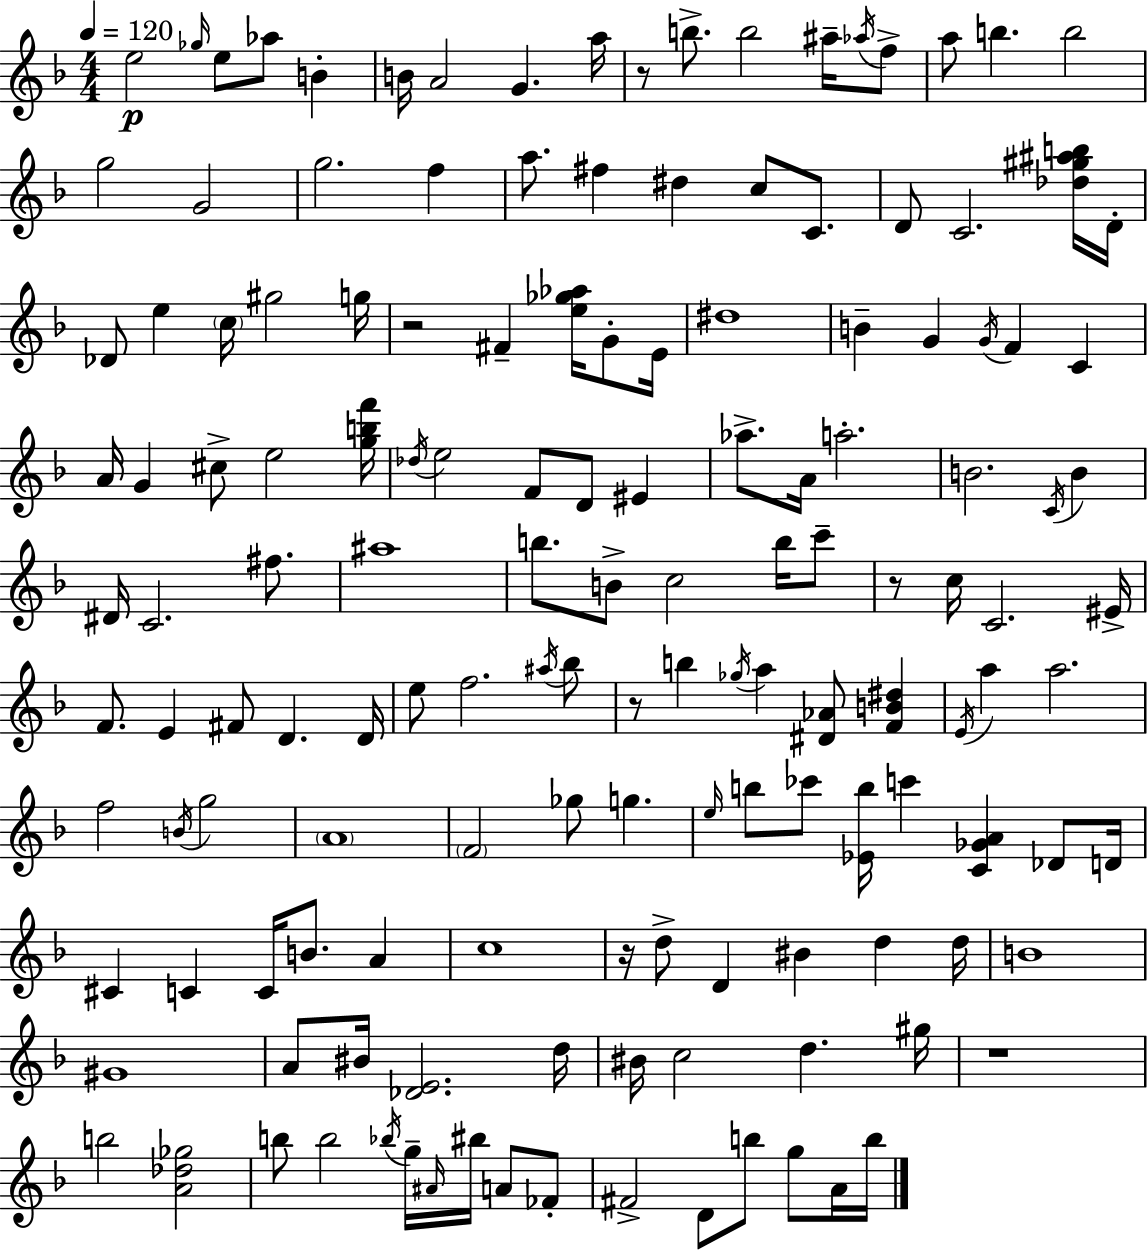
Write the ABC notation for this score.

X:1
T:
M:4/4
L:1/8
Q:1/4=120
K:F
!p!e4 {_g/2} e _a .=B2 | =B/2 A4 G3 a/2 | z !accent!=b3/2 =b4 !tenuto!^a/2 {/_a/2} !accent!f | a =b3 =b4 |
g4 G4 | g6 f2 | a3/2 ^f2 ^d2 c C3/2 | D C6 [_d^g^a=b]/2 .=D/2 |
_D e2 c/2 ^g4 =g/2 | z4 !tenuto!^F2 [e_g_a]/2 .=G E/2 | ^d8 | !tenuto!=B2 G2 {/G/2} F2 C2 |
A/2 G2 !accent!^c e4 [g=bf']/2 | {/_d/2} e4 F =D ^E2 | !accent!_a3/2 =A/2 .=a6 | =B6 {/C/2} =B2 |
^D/2 C6 ^f3/2 | ^a8 | =b3/2 !accent!=B c4 =b/2 !tenuto!c' | z c/2 C6 !accent!^E/2 |
F3/2 E2 ^F D3 D/2 | e f6 {/^a/2} b | z =b2 {/_g/2} a2 [^D_A] [F=B^d]2 | {/E/2} a2 a6 |
f4 {/=B/2} g4 | A8 | F4 _g =g3 | {e/2} =b _c' [_E=b]/2 =c'2 [=C_GA]2 _D =D/2 |
^C2 =C2 =C/2 =B3/2 A2 | c8 | z/2 !accent!d D2 ^B2 d2 d/2 | =B8 |
^G8 | A ^B/2 [_DE]6 =d/2 | ^B/2 c4 d3 ^g/2 | z8 |
=b4 [A_d_g]4 | =b =b4 {/_b/2} !tenuto!g/2 {^A/2} ^b/2 =A ._F | !accent!^F4 D =b g A/2 =b/2 |]